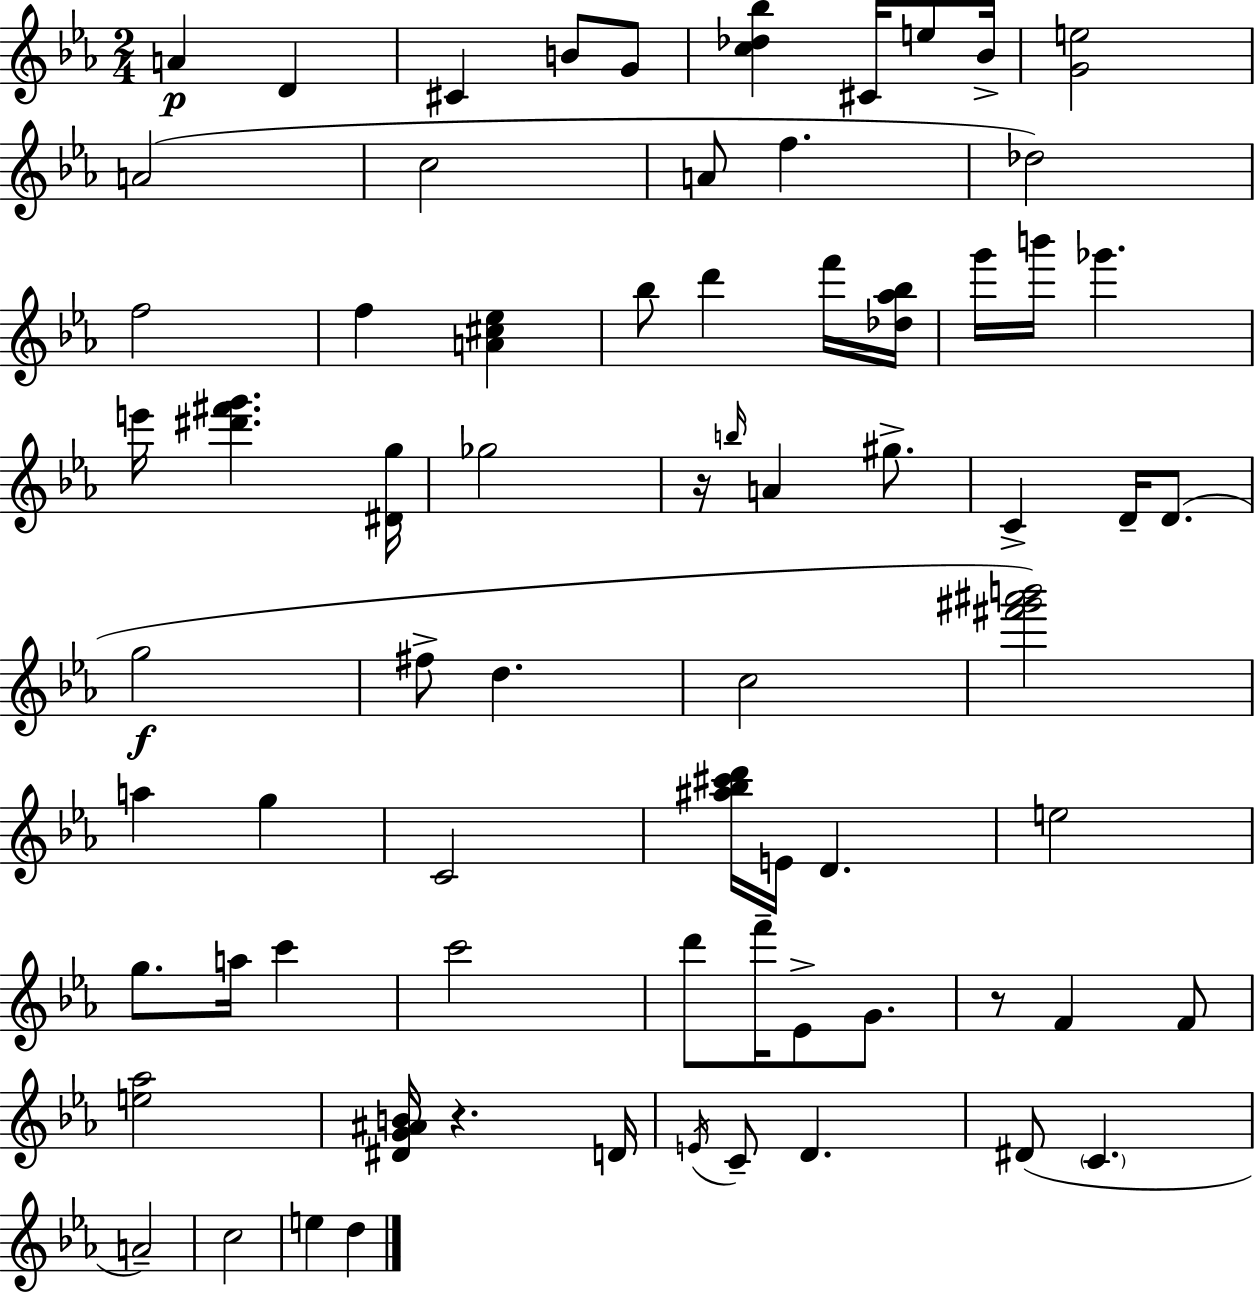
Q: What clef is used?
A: treble